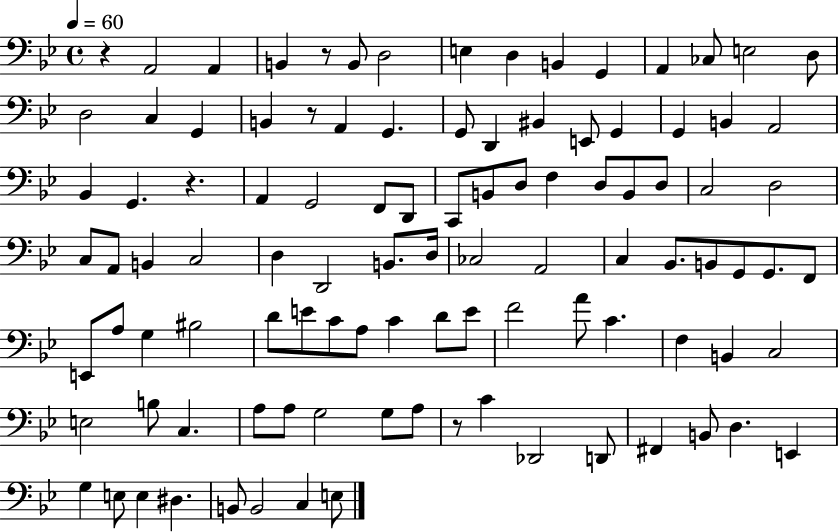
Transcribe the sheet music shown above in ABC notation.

X:1
T:
M:C
L:1/8
Q:1/4=60
K:Bb clef=bass
z2 A,,4 A,,2 | =B,,2 z =B,, D,4 | =E,2 D,2 =B,,2 G,,2 | A,,2 _C, =E,4 D, |
D,4 C,2 G,,2 | =B,,2 z A,,2 G,,3 | G,, D,,2 ^B,,2 =E,, G,,2 | G,,2 =B,,2 A,,4 |
B,,2 G,,3 z3 | A,,2 G,,4 F,, D,, | C,, =B,, D, F,2 D, =B,, D, | C,4 D,4 |
C, A,, =B,,2 C,4 | D,2 D,,4 =B,,3/2 D,/2 | _C,4 A,,4 | C,2 B,,3/2 =B,, G,, G,,3/2 F,, |
=E,, A, G,2 ^B,4 | D =E C A, C2 D =E | F4 A C3 | F,2 =B,,2 C,4 |
=E,4 =B, C,3 | A, A, G,4 G, A, | z C2 _D,,4 =D,, | ^F,,2 =B,, D,3 =E,,2 |
G,2 =E, =E,2 ^D,3 | =B,, =B,,4 C,2 =E, |]